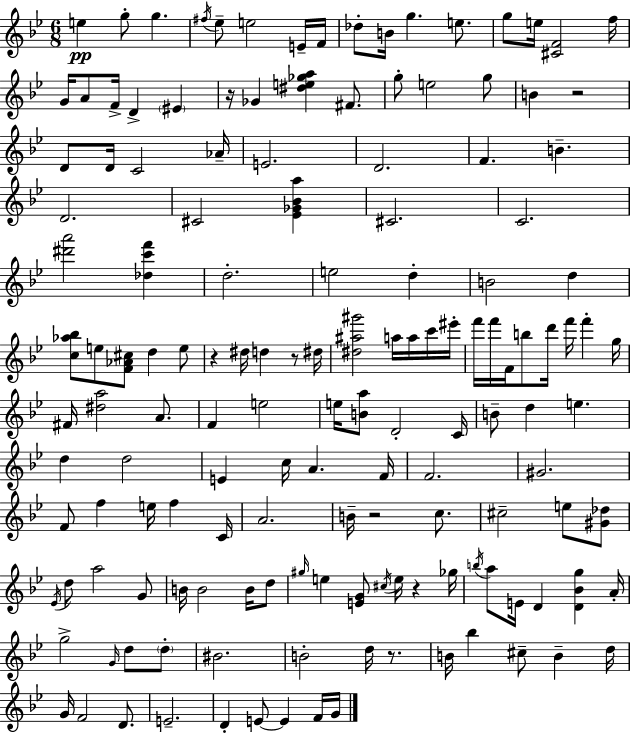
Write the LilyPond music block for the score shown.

{
  \clef treble
  \numericTimeSignature
  \time 6/8
  \key g \minor
  e''4\pp g''8-. g''4. | \acciaccatura { fis''16 } ees''8-- e''2 e'16-- f'16 | des''8-. b'16 g''4. e''8. | g''8 e''16 <cis' f'>2 f''16 | \break g'16 a'8 f'16-> d'4-> \parenthesize eis'4 | r16 ges'4 <dis'' e'' ges'' a''>4 fis'8. | g''8-. e''2 g''8 | b'4 r2 | \break d'8 d'16 c'2 aes'16-- | e'2. | d'2. | f'4. b'4.-- | \break d'2. | cis'2 <ees' ges' bes' a''>4 | cis'2. | c'2. | \break <dis''' a'''>2 <des'' c''' f'''>4 | d''2.-. | e''2 d''4-. | b'2 d''4 | \break <c'' aes'' bes''>8 e''8 <f' aes' cis''>8 d''4 e''8 | r4 dis''16 d''4 r8 dis''16 | <dis'' ais'' gis'''>2 a''16 a''16 c'''16 eis'''16-. | f'''16 f'''16 f'16 b''8 d'''16 f'''16 f'''4-. g''16 | \break fis'16 <dis'' a''>2 a'8. | f'4 e''2 | e''16 <b' a''>8 d'2-. c'16 | b'8-- d''4 e''4. | \break d''4 d''2 | e'4 c''16 a'4. f'16 | f'2. | gis'2. | \break f'8 f''4 e''16 f''4 c'16 | a'2. | b'16-- r2 c''8. | cis''2-- e''8 <gis' des''>8 | \break \acciaccatura { ees'16 } d''8 a''2 g'8 | b'16 b'2 b'16 d''8 | \grace { gis''16 } e''4 <e' g'>8 \acciaccatura { cis''16 } e''16 r4 ges''16 | \acciaccatura { b''16 } a''8 e'16 d'4 <d' bes' g''>4 a'16-. | \break g''2-> \grace { g'16 } d''8 \parenthesize d''8-. | bis'2. | b'2-. d''16 r8. | b'16 bes''4 cis''8-- b'4-- d''16 | \break g'16 f'2 d'8. | e'2.-- | d'4-. e'8~ e'4 f'16 g'16 | \bar "|."
}